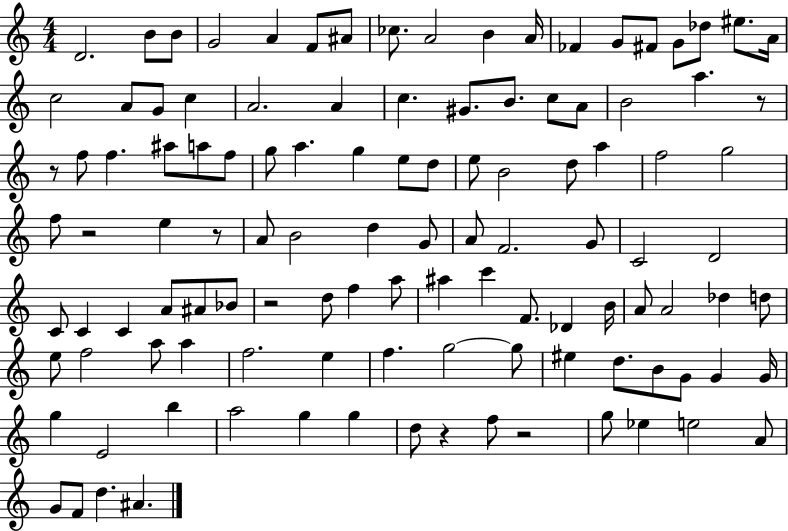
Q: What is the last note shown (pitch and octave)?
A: A#4